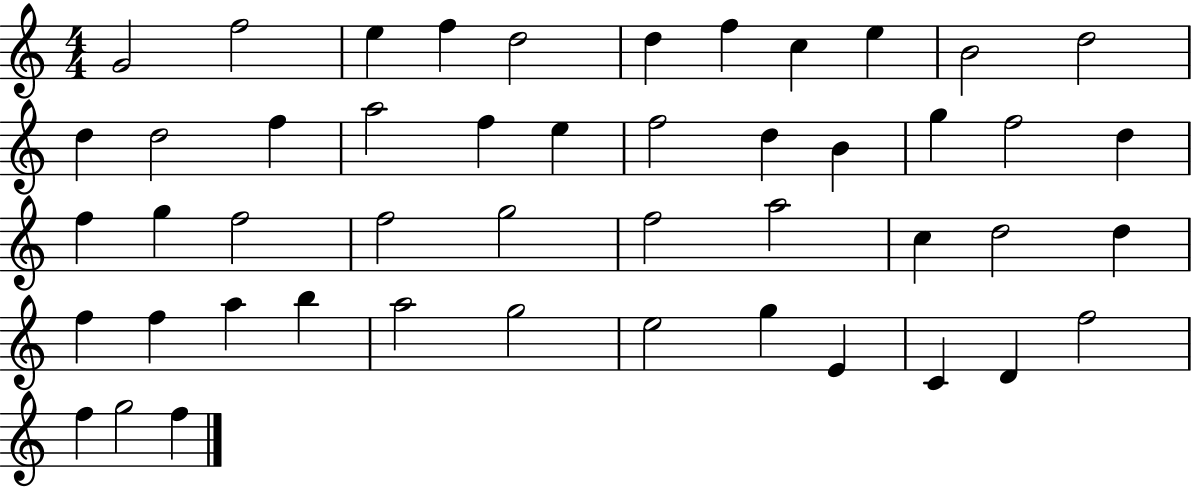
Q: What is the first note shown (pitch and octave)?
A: G4